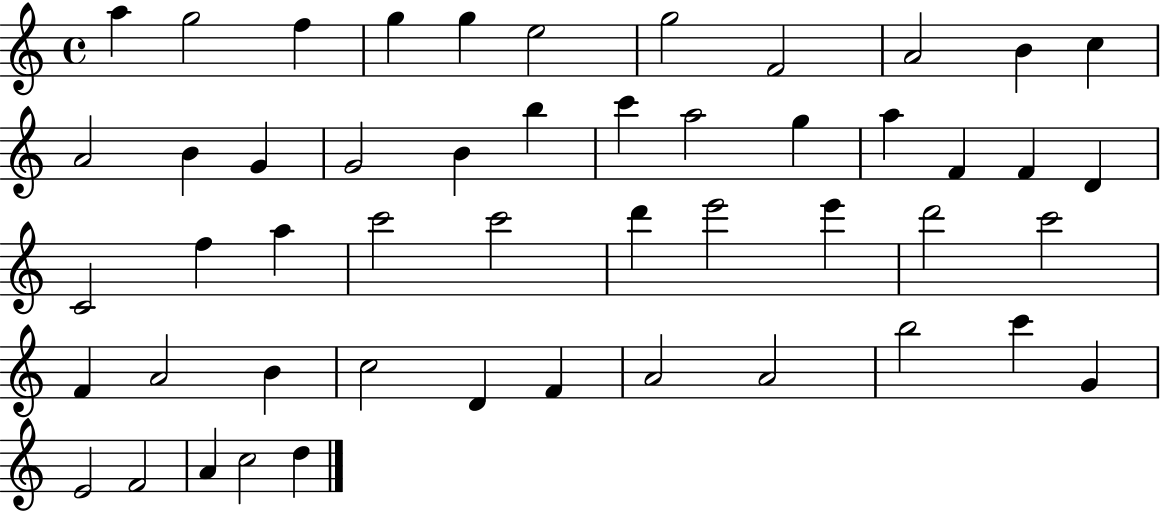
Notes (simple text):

A5/q G5/h F5/q G5/q G5/q E5/h G5/h F4/h A4/h B4/q C5/q A4/h B4/q G4/q G4/h B4/q B5/q C6/q A5/h G5/q A5/q F4/q F4/q D4/q C4/h F5/q A5/q C6/h C6/h D6/q E6/h E6/q D6/h C6/h F4/q A4/h B4/q C5/h D4/q F4/q A4/h A4/h B5/h C6/q G4/q E4/h F4/h A4/q C5/h D5/q